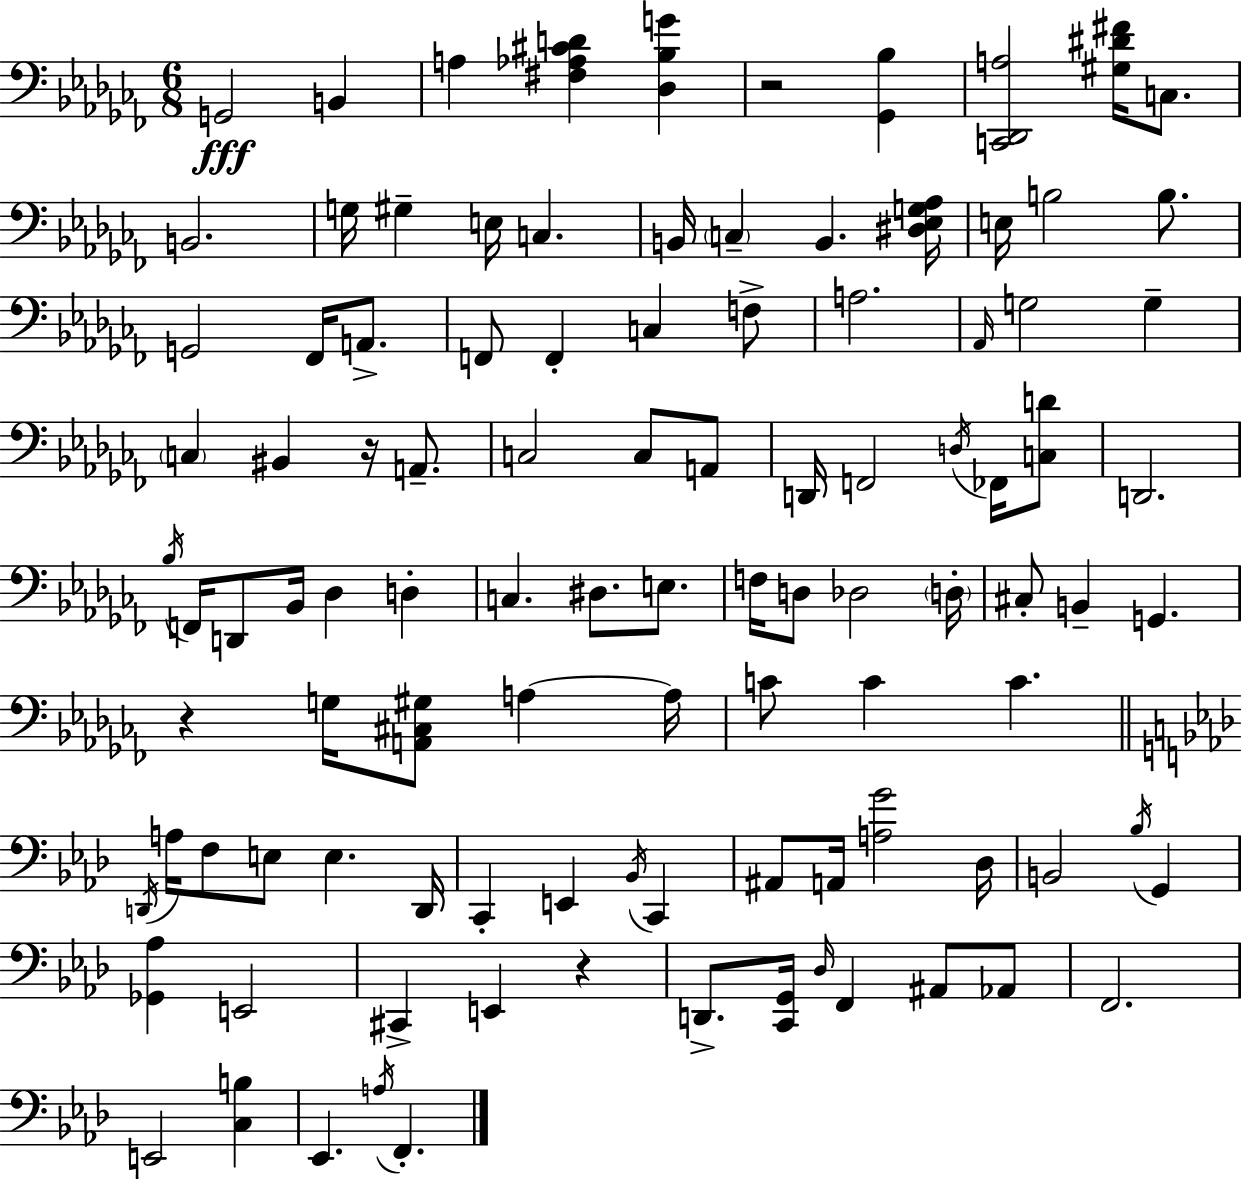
G2/h B2/q A3/q [F#3,Ab3,C#4,D4]/q [Db3,Bb3,G4]/q R/h [Gb2,Bb3]/q [C2,Db2,A3]/h [G#3,D#4,F#4]/s C3/e. B2/h. G3/s G#3/q E3/s C3/q. B2/s C3/q B2/q. [D#3,Eb3,G3,Ab3]/s E3/s B3/h B3/e. G2/h Fb2/s A2/e. F2/e F2/q C3/q F3/e A3/h. {Ab2/s} G3/h G3/q C3/q B#2/q R/s A2/e. C3/h C3/e A2/e D2/s F2/h {D3/s} Fb2/s [C3,D4]/e D2/h. {Bb3/s} F2/s D2/e Bb2/s Db3/q D3/q C3/q. D#3/e. E3/e. F3/s D3/e Db3/h D3/s C#3/e B2/q G2/q. R/q G3/s [A2,C#3,G#3]/e A3/q A3/s C4/e C4/q C4/q. {D2/s} A3/s F3/e E3/e E3/q. D2/s C2/q E2/q {Bb2/s} C2/q A#2/e A2/s [A3,G4]/h Db3/s B2/h {Bb3/s} G2/q [Gb2,Ab3]/q E2/h C#2/q E2/q R/q D2/e. [C2,G2]/s {Db3/s} F2/q A#2/e Ab2/e F2/h. E2/h [C3,B3]/q Eb2/q. {A3/s} F2/q.